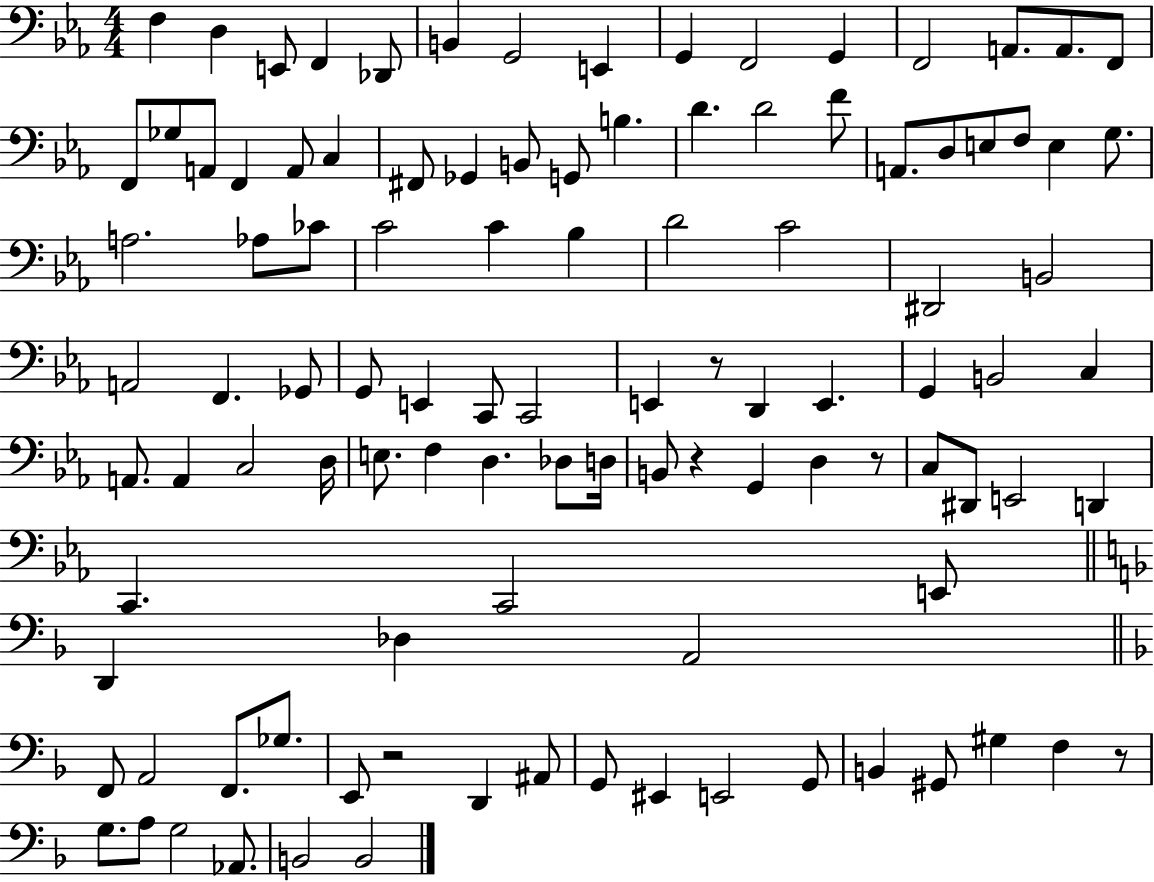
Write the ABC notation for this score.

X:1
T:
M:4/4
L:1/8
K:Eb clef=bass
F,2 D,2 =E,, F,,2 _D,, | =B,,2 G,,4 =E,,2 | G,,2 F,,4 G,,2 | F,,4 =A,,3/2 =A,,3/2 F,, |
F,, _G, =A,, F,,2 =A,, C,2 | ^F,, _G,,2 =B,, =G,, =B,3 | D3 D4 F | =A,,3/2 D, =E, F, =E,2 G,3/2 |
=A,6 _A, _C | C4 C2 B,2 | D4 C4 | ^D,,4 =B,,4 |
=A,,4 F,,3 _G,, | G,, =E,,2 C,, C,,4 | =E,,2 z D,,2 =E,,3 | G,,2 =B,,4 C,2 |
=A,,3/2 =A,,2 C,4 D,/2 | =E,3/2 F,2 D,3 _D, =D,/2 | =B,, z2 G,,2 D,2 z | C, ^D,, =E,,4 =D,,2 |
C,,3 C,,4 =E,, ||
K:Dm clef=bass
D,,2 _D,2 A,,4 ||
K:F clef=bass
F,, A,,4 F,,3/2 _G,3/2 | E,, z4 D,,2 ^A,, | G,, ^E,,2 =E,,4 G,, | =B,,2 ^G,, ^G,2 F,2 z |
G,3/2 A, G,4 _A,,3/2 | =B,,4 =B,,4 |]